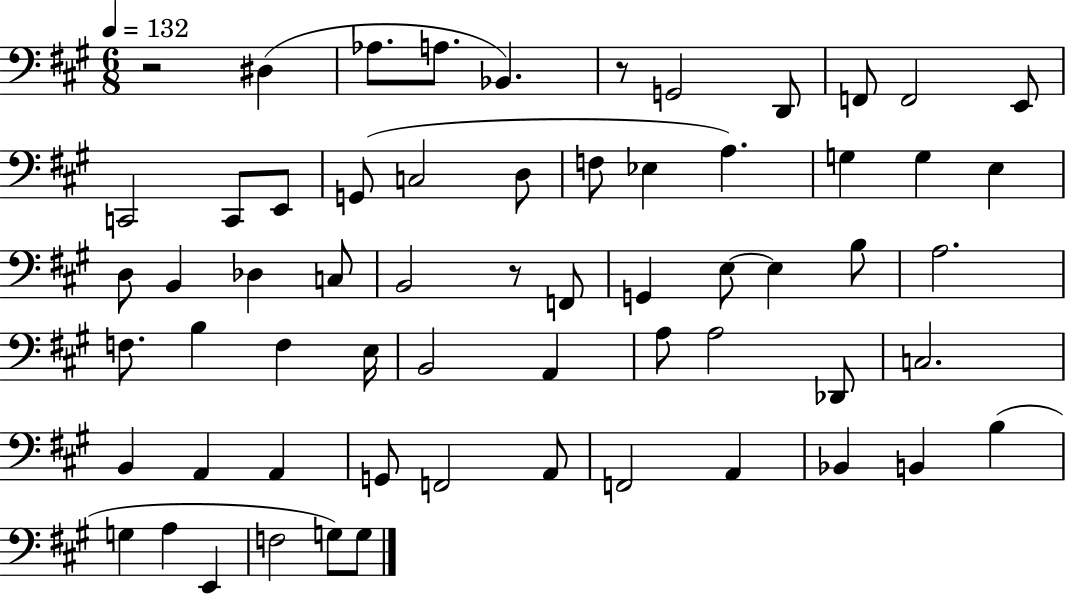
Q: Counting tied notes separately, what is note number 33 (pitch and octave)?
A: F3